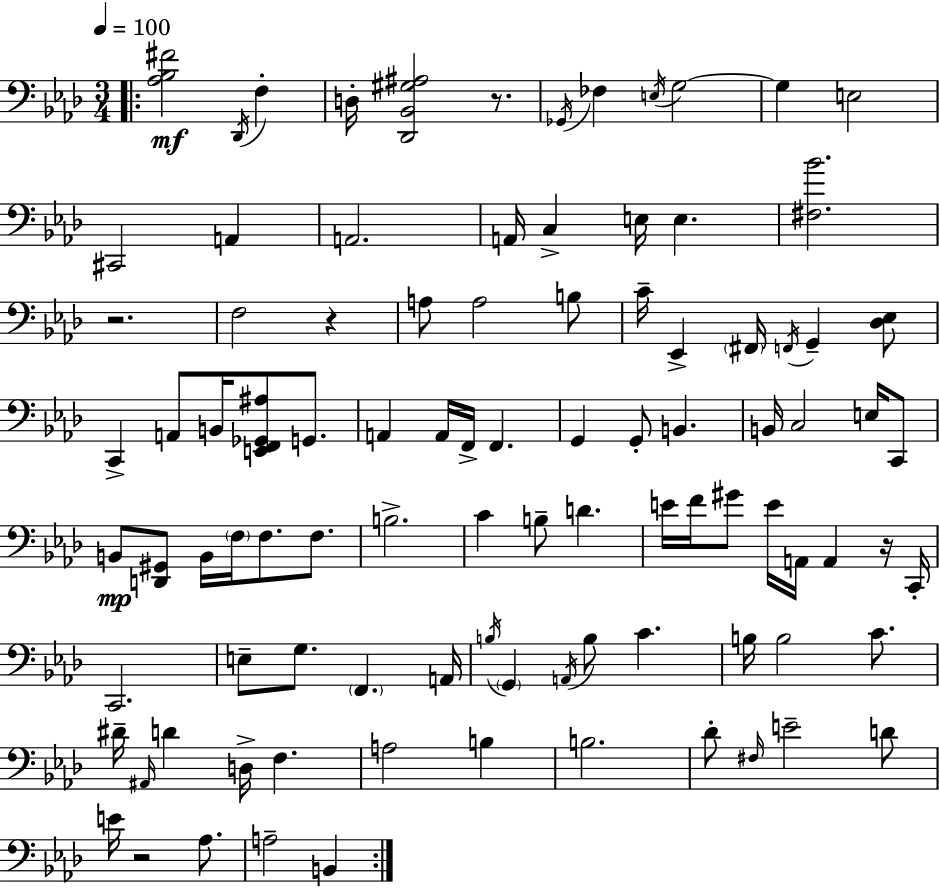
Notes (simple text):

[Ab3,Bb3,F#4]/h {Db2/s} F3/q D3/s [Db2,Bb2,G#3,A#3]/h R/e. {Gb2/s} Fb3/q {E3/s} G3/h G3/q E3/h C#2/h A2/q A2/h. A2/s C3/q E3/s E3/q. [F#3,Bb4]/h. R/h. F3/h R/q A3/e A3/h B3/e C4/s Eb2/q F#2/s {F2/s} G2/q [Db3,Eb3]/e C2/q A2/e B2/s [E2,F2,Gb2,A#3]/e G2/e. A2/q A2/s F2/s F2/q. G2/q G2/e B2/q. B2/s C3/h E3/s C2/e B2/e [D2,G#2]/e B2/s F3/s F3/e. F3/e. B3/h. C4/q B3/e D4/q. E4/s F4/s G#4/e E4/s A2/s A2/q R/s C2/s C2/h. E3/e G3/e. F2/q. A2/s {B3/s} G2/q {A2/s} B3/e C4/q. B3/s B3/h C4/e. D#4/s {A#2/s} D4/q D3/s F3/q. A3/h B3/q B3/h. Db4/e {F#3/s} E4/h D4/e E4/s R/h Ab3/e. A3/h B2/q